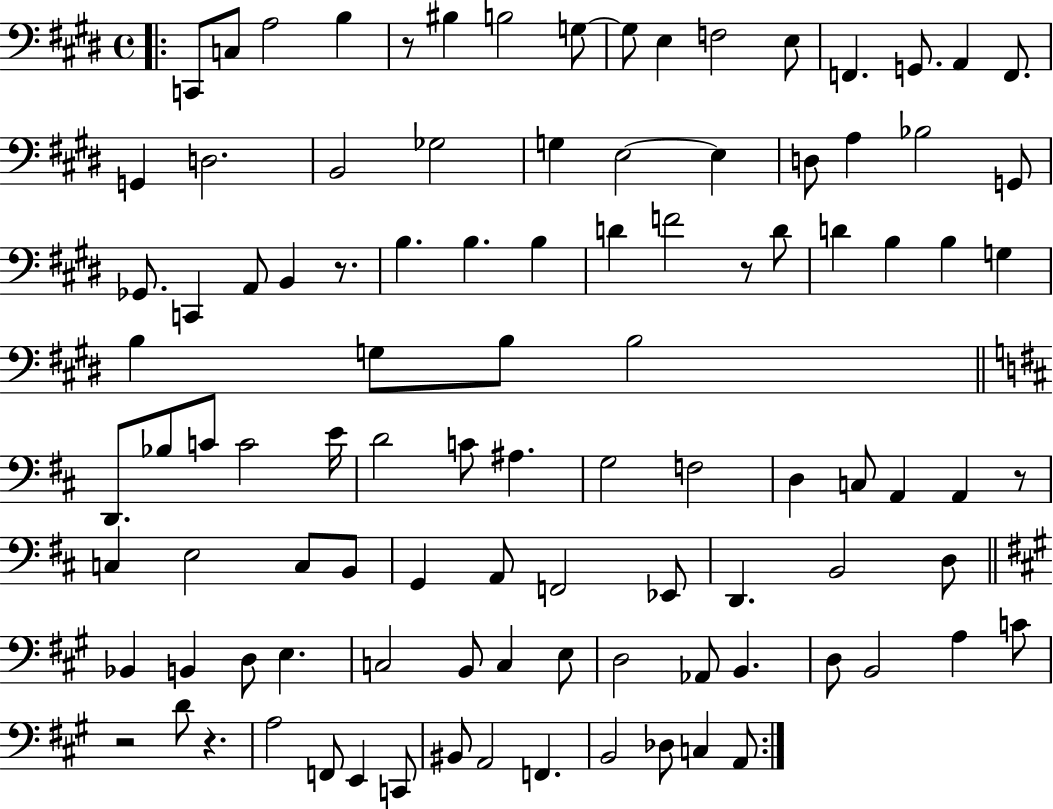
{
  \clef bass
  \time 4/4
  \defaultTimeSignature
  \key e \major
  \repeat volta 2 { \bar ".|:" c,8 c8 a2 b4 | r8 bis4 b2 g8~ | g8 e4 f2 e8 | f,4. g,8. a,4 f,8. | \break g,4 d2. | b,2 ges2 | g4 e2~ e4 | d8 a4 bes2 g,8 | \break ges,8. c,4 a,8 b,4 r8. | b4. b4. b4 | d'4 f'2 r8 d'8 | d'4 b4 b4 g4 | \break b4 g8 b8 b2 | \bar "||" \break \key d \major d,8. bes8 c'8 c'2 e'16 | d'2 c'8 ais4. | g2 f2 | d4 c8 a,4 a,4 r8 | \break c4 e2 c8 b,8 | g,4 a,8 f,2 ees,8 | d,4. b,2 d8 | \bar "||" \break \key a \major bes,4 b,4 d8 e4. | c2 b,8 c4 e8 | d2 aes,8 b,4. | d8 b,2 a4 c'8 | \break r2 d'8 r4. | a2 f,8 e,4 c,8 | bis,8 a,2 f,4. | b,2 des8 c4 a,8 | \break }
}